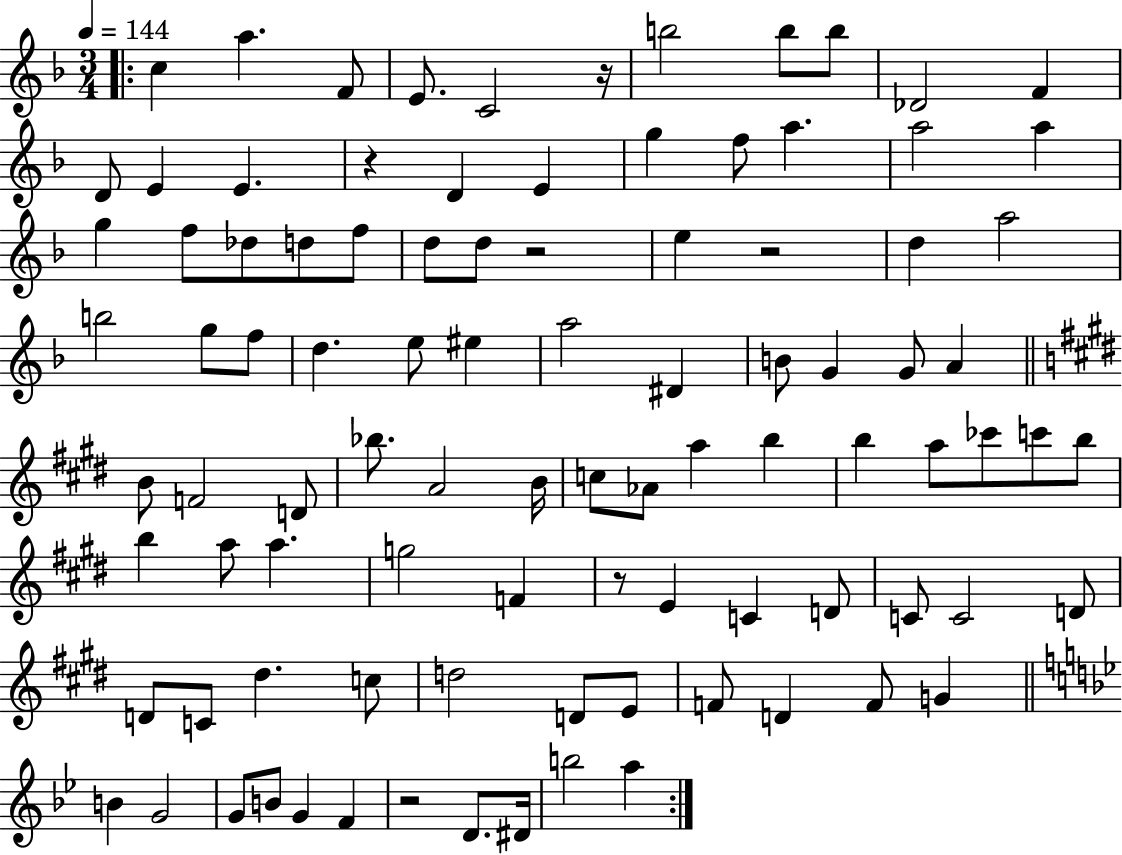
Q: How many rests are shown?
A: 6